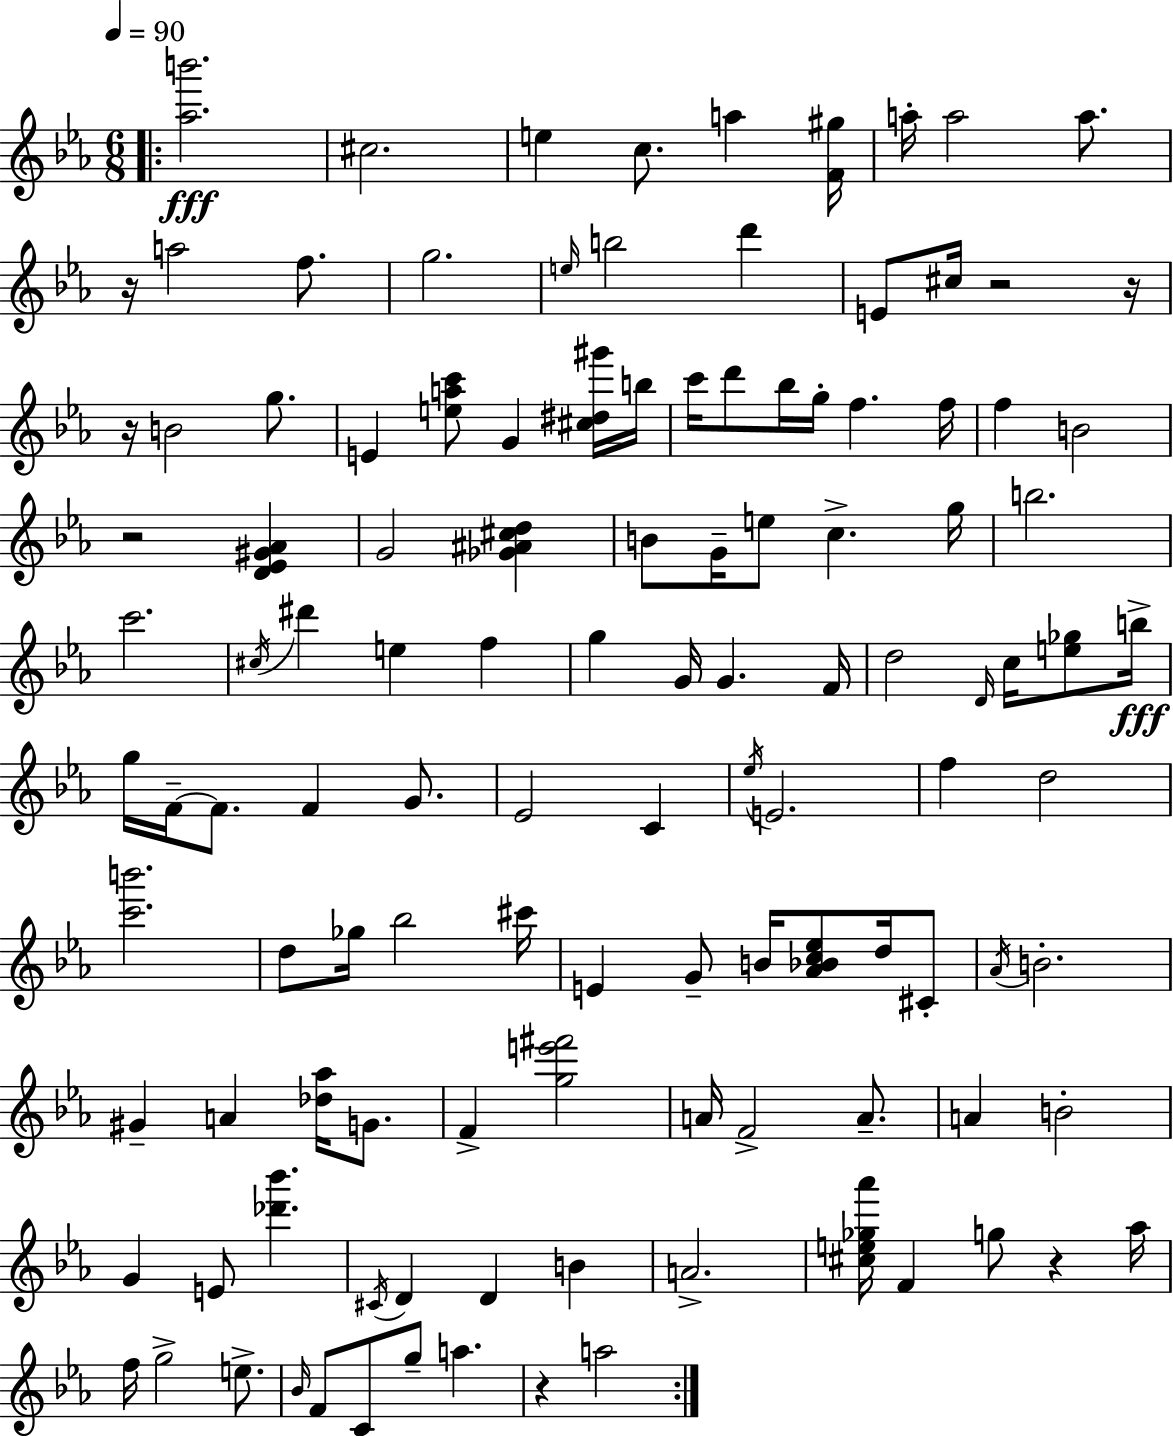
{
  \clef treble
  \numericTimeSignature
  \time 6/8
  \key ees \major
  \tempo 4 = 90
  \repeat volta 2 { \bar ".|:" <aes'' b'''>2.\fff | cis''2. | e''4 c''8. a''4 <f' gis''>16 | a''16-. a''2 a''8. | \break r16 a''2 f''8. | g''2. | \grace { e''16 } b''2 d'''4 | e'8 cis''16 r2 r16 | \break r16 b'2 g''8. | e'4 <e'' a'' c'''>8 g'4 <cis'' dis'' gis'''>16 b''16 | c'''16 d'''8 bes''16 g''16-. f''4. f''16 | f''4 b'2 | \break r2 <d' ees' gis' aes'>4 | g'2 <ges' ais' cis'' d''>4 | b'8 g'16-- e''8 c''4.-> g''16 | b''2. | \break c'''2. | \acciaccatura { cis''16 } dis'''4 e''4 f''4 | g''4 g'16 g'4. f'16 | d''2 \grace { d'16 } c''16 <e'' ges''>8 b''16->\fff | \break g''16 f'16--~ f'8. f'4 g'8. | ees'2 c'4 | \acciaccatura { ees''16 } e'2. | f''4 d''2 | \break <c''' b'''>2. | d''8 ges''16 bes''2 cis'''16 | e'4 g'8-- b'16 <aes' bes' c'' ees''>8 d''16 cis'8-. | \acciaccatura { aes'16 } b'2.-. | \break gis'4-- a'4 <des'' aes''>16 g'8. | f'4-> <g'' e''' fis'''>2 | a'16 f'2-> a'8.-- | a'4 b'2-. | \break g'4 e'8 <des''' bes'''>4. | \acciaccatura { cis'16 } d'4 d'4 b'4 | a'2.-> | <cis'' e'' ges'' aes'''>16 f'4 g''8 r4 aes''16 | \break f''16 g''2-> e''8.-> | \grace { bes'16 } f'8 c'8 g''8-- a''4. | r4 a''2 | }
}